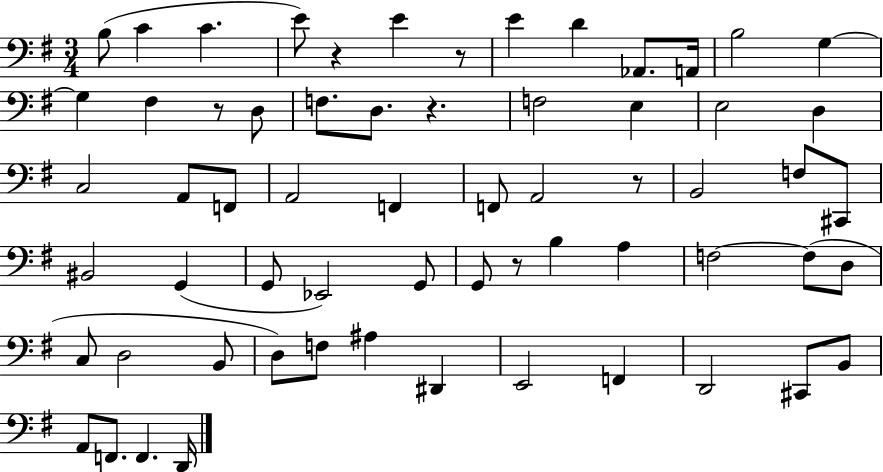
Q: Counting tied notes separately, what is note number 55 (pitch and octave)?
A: F2